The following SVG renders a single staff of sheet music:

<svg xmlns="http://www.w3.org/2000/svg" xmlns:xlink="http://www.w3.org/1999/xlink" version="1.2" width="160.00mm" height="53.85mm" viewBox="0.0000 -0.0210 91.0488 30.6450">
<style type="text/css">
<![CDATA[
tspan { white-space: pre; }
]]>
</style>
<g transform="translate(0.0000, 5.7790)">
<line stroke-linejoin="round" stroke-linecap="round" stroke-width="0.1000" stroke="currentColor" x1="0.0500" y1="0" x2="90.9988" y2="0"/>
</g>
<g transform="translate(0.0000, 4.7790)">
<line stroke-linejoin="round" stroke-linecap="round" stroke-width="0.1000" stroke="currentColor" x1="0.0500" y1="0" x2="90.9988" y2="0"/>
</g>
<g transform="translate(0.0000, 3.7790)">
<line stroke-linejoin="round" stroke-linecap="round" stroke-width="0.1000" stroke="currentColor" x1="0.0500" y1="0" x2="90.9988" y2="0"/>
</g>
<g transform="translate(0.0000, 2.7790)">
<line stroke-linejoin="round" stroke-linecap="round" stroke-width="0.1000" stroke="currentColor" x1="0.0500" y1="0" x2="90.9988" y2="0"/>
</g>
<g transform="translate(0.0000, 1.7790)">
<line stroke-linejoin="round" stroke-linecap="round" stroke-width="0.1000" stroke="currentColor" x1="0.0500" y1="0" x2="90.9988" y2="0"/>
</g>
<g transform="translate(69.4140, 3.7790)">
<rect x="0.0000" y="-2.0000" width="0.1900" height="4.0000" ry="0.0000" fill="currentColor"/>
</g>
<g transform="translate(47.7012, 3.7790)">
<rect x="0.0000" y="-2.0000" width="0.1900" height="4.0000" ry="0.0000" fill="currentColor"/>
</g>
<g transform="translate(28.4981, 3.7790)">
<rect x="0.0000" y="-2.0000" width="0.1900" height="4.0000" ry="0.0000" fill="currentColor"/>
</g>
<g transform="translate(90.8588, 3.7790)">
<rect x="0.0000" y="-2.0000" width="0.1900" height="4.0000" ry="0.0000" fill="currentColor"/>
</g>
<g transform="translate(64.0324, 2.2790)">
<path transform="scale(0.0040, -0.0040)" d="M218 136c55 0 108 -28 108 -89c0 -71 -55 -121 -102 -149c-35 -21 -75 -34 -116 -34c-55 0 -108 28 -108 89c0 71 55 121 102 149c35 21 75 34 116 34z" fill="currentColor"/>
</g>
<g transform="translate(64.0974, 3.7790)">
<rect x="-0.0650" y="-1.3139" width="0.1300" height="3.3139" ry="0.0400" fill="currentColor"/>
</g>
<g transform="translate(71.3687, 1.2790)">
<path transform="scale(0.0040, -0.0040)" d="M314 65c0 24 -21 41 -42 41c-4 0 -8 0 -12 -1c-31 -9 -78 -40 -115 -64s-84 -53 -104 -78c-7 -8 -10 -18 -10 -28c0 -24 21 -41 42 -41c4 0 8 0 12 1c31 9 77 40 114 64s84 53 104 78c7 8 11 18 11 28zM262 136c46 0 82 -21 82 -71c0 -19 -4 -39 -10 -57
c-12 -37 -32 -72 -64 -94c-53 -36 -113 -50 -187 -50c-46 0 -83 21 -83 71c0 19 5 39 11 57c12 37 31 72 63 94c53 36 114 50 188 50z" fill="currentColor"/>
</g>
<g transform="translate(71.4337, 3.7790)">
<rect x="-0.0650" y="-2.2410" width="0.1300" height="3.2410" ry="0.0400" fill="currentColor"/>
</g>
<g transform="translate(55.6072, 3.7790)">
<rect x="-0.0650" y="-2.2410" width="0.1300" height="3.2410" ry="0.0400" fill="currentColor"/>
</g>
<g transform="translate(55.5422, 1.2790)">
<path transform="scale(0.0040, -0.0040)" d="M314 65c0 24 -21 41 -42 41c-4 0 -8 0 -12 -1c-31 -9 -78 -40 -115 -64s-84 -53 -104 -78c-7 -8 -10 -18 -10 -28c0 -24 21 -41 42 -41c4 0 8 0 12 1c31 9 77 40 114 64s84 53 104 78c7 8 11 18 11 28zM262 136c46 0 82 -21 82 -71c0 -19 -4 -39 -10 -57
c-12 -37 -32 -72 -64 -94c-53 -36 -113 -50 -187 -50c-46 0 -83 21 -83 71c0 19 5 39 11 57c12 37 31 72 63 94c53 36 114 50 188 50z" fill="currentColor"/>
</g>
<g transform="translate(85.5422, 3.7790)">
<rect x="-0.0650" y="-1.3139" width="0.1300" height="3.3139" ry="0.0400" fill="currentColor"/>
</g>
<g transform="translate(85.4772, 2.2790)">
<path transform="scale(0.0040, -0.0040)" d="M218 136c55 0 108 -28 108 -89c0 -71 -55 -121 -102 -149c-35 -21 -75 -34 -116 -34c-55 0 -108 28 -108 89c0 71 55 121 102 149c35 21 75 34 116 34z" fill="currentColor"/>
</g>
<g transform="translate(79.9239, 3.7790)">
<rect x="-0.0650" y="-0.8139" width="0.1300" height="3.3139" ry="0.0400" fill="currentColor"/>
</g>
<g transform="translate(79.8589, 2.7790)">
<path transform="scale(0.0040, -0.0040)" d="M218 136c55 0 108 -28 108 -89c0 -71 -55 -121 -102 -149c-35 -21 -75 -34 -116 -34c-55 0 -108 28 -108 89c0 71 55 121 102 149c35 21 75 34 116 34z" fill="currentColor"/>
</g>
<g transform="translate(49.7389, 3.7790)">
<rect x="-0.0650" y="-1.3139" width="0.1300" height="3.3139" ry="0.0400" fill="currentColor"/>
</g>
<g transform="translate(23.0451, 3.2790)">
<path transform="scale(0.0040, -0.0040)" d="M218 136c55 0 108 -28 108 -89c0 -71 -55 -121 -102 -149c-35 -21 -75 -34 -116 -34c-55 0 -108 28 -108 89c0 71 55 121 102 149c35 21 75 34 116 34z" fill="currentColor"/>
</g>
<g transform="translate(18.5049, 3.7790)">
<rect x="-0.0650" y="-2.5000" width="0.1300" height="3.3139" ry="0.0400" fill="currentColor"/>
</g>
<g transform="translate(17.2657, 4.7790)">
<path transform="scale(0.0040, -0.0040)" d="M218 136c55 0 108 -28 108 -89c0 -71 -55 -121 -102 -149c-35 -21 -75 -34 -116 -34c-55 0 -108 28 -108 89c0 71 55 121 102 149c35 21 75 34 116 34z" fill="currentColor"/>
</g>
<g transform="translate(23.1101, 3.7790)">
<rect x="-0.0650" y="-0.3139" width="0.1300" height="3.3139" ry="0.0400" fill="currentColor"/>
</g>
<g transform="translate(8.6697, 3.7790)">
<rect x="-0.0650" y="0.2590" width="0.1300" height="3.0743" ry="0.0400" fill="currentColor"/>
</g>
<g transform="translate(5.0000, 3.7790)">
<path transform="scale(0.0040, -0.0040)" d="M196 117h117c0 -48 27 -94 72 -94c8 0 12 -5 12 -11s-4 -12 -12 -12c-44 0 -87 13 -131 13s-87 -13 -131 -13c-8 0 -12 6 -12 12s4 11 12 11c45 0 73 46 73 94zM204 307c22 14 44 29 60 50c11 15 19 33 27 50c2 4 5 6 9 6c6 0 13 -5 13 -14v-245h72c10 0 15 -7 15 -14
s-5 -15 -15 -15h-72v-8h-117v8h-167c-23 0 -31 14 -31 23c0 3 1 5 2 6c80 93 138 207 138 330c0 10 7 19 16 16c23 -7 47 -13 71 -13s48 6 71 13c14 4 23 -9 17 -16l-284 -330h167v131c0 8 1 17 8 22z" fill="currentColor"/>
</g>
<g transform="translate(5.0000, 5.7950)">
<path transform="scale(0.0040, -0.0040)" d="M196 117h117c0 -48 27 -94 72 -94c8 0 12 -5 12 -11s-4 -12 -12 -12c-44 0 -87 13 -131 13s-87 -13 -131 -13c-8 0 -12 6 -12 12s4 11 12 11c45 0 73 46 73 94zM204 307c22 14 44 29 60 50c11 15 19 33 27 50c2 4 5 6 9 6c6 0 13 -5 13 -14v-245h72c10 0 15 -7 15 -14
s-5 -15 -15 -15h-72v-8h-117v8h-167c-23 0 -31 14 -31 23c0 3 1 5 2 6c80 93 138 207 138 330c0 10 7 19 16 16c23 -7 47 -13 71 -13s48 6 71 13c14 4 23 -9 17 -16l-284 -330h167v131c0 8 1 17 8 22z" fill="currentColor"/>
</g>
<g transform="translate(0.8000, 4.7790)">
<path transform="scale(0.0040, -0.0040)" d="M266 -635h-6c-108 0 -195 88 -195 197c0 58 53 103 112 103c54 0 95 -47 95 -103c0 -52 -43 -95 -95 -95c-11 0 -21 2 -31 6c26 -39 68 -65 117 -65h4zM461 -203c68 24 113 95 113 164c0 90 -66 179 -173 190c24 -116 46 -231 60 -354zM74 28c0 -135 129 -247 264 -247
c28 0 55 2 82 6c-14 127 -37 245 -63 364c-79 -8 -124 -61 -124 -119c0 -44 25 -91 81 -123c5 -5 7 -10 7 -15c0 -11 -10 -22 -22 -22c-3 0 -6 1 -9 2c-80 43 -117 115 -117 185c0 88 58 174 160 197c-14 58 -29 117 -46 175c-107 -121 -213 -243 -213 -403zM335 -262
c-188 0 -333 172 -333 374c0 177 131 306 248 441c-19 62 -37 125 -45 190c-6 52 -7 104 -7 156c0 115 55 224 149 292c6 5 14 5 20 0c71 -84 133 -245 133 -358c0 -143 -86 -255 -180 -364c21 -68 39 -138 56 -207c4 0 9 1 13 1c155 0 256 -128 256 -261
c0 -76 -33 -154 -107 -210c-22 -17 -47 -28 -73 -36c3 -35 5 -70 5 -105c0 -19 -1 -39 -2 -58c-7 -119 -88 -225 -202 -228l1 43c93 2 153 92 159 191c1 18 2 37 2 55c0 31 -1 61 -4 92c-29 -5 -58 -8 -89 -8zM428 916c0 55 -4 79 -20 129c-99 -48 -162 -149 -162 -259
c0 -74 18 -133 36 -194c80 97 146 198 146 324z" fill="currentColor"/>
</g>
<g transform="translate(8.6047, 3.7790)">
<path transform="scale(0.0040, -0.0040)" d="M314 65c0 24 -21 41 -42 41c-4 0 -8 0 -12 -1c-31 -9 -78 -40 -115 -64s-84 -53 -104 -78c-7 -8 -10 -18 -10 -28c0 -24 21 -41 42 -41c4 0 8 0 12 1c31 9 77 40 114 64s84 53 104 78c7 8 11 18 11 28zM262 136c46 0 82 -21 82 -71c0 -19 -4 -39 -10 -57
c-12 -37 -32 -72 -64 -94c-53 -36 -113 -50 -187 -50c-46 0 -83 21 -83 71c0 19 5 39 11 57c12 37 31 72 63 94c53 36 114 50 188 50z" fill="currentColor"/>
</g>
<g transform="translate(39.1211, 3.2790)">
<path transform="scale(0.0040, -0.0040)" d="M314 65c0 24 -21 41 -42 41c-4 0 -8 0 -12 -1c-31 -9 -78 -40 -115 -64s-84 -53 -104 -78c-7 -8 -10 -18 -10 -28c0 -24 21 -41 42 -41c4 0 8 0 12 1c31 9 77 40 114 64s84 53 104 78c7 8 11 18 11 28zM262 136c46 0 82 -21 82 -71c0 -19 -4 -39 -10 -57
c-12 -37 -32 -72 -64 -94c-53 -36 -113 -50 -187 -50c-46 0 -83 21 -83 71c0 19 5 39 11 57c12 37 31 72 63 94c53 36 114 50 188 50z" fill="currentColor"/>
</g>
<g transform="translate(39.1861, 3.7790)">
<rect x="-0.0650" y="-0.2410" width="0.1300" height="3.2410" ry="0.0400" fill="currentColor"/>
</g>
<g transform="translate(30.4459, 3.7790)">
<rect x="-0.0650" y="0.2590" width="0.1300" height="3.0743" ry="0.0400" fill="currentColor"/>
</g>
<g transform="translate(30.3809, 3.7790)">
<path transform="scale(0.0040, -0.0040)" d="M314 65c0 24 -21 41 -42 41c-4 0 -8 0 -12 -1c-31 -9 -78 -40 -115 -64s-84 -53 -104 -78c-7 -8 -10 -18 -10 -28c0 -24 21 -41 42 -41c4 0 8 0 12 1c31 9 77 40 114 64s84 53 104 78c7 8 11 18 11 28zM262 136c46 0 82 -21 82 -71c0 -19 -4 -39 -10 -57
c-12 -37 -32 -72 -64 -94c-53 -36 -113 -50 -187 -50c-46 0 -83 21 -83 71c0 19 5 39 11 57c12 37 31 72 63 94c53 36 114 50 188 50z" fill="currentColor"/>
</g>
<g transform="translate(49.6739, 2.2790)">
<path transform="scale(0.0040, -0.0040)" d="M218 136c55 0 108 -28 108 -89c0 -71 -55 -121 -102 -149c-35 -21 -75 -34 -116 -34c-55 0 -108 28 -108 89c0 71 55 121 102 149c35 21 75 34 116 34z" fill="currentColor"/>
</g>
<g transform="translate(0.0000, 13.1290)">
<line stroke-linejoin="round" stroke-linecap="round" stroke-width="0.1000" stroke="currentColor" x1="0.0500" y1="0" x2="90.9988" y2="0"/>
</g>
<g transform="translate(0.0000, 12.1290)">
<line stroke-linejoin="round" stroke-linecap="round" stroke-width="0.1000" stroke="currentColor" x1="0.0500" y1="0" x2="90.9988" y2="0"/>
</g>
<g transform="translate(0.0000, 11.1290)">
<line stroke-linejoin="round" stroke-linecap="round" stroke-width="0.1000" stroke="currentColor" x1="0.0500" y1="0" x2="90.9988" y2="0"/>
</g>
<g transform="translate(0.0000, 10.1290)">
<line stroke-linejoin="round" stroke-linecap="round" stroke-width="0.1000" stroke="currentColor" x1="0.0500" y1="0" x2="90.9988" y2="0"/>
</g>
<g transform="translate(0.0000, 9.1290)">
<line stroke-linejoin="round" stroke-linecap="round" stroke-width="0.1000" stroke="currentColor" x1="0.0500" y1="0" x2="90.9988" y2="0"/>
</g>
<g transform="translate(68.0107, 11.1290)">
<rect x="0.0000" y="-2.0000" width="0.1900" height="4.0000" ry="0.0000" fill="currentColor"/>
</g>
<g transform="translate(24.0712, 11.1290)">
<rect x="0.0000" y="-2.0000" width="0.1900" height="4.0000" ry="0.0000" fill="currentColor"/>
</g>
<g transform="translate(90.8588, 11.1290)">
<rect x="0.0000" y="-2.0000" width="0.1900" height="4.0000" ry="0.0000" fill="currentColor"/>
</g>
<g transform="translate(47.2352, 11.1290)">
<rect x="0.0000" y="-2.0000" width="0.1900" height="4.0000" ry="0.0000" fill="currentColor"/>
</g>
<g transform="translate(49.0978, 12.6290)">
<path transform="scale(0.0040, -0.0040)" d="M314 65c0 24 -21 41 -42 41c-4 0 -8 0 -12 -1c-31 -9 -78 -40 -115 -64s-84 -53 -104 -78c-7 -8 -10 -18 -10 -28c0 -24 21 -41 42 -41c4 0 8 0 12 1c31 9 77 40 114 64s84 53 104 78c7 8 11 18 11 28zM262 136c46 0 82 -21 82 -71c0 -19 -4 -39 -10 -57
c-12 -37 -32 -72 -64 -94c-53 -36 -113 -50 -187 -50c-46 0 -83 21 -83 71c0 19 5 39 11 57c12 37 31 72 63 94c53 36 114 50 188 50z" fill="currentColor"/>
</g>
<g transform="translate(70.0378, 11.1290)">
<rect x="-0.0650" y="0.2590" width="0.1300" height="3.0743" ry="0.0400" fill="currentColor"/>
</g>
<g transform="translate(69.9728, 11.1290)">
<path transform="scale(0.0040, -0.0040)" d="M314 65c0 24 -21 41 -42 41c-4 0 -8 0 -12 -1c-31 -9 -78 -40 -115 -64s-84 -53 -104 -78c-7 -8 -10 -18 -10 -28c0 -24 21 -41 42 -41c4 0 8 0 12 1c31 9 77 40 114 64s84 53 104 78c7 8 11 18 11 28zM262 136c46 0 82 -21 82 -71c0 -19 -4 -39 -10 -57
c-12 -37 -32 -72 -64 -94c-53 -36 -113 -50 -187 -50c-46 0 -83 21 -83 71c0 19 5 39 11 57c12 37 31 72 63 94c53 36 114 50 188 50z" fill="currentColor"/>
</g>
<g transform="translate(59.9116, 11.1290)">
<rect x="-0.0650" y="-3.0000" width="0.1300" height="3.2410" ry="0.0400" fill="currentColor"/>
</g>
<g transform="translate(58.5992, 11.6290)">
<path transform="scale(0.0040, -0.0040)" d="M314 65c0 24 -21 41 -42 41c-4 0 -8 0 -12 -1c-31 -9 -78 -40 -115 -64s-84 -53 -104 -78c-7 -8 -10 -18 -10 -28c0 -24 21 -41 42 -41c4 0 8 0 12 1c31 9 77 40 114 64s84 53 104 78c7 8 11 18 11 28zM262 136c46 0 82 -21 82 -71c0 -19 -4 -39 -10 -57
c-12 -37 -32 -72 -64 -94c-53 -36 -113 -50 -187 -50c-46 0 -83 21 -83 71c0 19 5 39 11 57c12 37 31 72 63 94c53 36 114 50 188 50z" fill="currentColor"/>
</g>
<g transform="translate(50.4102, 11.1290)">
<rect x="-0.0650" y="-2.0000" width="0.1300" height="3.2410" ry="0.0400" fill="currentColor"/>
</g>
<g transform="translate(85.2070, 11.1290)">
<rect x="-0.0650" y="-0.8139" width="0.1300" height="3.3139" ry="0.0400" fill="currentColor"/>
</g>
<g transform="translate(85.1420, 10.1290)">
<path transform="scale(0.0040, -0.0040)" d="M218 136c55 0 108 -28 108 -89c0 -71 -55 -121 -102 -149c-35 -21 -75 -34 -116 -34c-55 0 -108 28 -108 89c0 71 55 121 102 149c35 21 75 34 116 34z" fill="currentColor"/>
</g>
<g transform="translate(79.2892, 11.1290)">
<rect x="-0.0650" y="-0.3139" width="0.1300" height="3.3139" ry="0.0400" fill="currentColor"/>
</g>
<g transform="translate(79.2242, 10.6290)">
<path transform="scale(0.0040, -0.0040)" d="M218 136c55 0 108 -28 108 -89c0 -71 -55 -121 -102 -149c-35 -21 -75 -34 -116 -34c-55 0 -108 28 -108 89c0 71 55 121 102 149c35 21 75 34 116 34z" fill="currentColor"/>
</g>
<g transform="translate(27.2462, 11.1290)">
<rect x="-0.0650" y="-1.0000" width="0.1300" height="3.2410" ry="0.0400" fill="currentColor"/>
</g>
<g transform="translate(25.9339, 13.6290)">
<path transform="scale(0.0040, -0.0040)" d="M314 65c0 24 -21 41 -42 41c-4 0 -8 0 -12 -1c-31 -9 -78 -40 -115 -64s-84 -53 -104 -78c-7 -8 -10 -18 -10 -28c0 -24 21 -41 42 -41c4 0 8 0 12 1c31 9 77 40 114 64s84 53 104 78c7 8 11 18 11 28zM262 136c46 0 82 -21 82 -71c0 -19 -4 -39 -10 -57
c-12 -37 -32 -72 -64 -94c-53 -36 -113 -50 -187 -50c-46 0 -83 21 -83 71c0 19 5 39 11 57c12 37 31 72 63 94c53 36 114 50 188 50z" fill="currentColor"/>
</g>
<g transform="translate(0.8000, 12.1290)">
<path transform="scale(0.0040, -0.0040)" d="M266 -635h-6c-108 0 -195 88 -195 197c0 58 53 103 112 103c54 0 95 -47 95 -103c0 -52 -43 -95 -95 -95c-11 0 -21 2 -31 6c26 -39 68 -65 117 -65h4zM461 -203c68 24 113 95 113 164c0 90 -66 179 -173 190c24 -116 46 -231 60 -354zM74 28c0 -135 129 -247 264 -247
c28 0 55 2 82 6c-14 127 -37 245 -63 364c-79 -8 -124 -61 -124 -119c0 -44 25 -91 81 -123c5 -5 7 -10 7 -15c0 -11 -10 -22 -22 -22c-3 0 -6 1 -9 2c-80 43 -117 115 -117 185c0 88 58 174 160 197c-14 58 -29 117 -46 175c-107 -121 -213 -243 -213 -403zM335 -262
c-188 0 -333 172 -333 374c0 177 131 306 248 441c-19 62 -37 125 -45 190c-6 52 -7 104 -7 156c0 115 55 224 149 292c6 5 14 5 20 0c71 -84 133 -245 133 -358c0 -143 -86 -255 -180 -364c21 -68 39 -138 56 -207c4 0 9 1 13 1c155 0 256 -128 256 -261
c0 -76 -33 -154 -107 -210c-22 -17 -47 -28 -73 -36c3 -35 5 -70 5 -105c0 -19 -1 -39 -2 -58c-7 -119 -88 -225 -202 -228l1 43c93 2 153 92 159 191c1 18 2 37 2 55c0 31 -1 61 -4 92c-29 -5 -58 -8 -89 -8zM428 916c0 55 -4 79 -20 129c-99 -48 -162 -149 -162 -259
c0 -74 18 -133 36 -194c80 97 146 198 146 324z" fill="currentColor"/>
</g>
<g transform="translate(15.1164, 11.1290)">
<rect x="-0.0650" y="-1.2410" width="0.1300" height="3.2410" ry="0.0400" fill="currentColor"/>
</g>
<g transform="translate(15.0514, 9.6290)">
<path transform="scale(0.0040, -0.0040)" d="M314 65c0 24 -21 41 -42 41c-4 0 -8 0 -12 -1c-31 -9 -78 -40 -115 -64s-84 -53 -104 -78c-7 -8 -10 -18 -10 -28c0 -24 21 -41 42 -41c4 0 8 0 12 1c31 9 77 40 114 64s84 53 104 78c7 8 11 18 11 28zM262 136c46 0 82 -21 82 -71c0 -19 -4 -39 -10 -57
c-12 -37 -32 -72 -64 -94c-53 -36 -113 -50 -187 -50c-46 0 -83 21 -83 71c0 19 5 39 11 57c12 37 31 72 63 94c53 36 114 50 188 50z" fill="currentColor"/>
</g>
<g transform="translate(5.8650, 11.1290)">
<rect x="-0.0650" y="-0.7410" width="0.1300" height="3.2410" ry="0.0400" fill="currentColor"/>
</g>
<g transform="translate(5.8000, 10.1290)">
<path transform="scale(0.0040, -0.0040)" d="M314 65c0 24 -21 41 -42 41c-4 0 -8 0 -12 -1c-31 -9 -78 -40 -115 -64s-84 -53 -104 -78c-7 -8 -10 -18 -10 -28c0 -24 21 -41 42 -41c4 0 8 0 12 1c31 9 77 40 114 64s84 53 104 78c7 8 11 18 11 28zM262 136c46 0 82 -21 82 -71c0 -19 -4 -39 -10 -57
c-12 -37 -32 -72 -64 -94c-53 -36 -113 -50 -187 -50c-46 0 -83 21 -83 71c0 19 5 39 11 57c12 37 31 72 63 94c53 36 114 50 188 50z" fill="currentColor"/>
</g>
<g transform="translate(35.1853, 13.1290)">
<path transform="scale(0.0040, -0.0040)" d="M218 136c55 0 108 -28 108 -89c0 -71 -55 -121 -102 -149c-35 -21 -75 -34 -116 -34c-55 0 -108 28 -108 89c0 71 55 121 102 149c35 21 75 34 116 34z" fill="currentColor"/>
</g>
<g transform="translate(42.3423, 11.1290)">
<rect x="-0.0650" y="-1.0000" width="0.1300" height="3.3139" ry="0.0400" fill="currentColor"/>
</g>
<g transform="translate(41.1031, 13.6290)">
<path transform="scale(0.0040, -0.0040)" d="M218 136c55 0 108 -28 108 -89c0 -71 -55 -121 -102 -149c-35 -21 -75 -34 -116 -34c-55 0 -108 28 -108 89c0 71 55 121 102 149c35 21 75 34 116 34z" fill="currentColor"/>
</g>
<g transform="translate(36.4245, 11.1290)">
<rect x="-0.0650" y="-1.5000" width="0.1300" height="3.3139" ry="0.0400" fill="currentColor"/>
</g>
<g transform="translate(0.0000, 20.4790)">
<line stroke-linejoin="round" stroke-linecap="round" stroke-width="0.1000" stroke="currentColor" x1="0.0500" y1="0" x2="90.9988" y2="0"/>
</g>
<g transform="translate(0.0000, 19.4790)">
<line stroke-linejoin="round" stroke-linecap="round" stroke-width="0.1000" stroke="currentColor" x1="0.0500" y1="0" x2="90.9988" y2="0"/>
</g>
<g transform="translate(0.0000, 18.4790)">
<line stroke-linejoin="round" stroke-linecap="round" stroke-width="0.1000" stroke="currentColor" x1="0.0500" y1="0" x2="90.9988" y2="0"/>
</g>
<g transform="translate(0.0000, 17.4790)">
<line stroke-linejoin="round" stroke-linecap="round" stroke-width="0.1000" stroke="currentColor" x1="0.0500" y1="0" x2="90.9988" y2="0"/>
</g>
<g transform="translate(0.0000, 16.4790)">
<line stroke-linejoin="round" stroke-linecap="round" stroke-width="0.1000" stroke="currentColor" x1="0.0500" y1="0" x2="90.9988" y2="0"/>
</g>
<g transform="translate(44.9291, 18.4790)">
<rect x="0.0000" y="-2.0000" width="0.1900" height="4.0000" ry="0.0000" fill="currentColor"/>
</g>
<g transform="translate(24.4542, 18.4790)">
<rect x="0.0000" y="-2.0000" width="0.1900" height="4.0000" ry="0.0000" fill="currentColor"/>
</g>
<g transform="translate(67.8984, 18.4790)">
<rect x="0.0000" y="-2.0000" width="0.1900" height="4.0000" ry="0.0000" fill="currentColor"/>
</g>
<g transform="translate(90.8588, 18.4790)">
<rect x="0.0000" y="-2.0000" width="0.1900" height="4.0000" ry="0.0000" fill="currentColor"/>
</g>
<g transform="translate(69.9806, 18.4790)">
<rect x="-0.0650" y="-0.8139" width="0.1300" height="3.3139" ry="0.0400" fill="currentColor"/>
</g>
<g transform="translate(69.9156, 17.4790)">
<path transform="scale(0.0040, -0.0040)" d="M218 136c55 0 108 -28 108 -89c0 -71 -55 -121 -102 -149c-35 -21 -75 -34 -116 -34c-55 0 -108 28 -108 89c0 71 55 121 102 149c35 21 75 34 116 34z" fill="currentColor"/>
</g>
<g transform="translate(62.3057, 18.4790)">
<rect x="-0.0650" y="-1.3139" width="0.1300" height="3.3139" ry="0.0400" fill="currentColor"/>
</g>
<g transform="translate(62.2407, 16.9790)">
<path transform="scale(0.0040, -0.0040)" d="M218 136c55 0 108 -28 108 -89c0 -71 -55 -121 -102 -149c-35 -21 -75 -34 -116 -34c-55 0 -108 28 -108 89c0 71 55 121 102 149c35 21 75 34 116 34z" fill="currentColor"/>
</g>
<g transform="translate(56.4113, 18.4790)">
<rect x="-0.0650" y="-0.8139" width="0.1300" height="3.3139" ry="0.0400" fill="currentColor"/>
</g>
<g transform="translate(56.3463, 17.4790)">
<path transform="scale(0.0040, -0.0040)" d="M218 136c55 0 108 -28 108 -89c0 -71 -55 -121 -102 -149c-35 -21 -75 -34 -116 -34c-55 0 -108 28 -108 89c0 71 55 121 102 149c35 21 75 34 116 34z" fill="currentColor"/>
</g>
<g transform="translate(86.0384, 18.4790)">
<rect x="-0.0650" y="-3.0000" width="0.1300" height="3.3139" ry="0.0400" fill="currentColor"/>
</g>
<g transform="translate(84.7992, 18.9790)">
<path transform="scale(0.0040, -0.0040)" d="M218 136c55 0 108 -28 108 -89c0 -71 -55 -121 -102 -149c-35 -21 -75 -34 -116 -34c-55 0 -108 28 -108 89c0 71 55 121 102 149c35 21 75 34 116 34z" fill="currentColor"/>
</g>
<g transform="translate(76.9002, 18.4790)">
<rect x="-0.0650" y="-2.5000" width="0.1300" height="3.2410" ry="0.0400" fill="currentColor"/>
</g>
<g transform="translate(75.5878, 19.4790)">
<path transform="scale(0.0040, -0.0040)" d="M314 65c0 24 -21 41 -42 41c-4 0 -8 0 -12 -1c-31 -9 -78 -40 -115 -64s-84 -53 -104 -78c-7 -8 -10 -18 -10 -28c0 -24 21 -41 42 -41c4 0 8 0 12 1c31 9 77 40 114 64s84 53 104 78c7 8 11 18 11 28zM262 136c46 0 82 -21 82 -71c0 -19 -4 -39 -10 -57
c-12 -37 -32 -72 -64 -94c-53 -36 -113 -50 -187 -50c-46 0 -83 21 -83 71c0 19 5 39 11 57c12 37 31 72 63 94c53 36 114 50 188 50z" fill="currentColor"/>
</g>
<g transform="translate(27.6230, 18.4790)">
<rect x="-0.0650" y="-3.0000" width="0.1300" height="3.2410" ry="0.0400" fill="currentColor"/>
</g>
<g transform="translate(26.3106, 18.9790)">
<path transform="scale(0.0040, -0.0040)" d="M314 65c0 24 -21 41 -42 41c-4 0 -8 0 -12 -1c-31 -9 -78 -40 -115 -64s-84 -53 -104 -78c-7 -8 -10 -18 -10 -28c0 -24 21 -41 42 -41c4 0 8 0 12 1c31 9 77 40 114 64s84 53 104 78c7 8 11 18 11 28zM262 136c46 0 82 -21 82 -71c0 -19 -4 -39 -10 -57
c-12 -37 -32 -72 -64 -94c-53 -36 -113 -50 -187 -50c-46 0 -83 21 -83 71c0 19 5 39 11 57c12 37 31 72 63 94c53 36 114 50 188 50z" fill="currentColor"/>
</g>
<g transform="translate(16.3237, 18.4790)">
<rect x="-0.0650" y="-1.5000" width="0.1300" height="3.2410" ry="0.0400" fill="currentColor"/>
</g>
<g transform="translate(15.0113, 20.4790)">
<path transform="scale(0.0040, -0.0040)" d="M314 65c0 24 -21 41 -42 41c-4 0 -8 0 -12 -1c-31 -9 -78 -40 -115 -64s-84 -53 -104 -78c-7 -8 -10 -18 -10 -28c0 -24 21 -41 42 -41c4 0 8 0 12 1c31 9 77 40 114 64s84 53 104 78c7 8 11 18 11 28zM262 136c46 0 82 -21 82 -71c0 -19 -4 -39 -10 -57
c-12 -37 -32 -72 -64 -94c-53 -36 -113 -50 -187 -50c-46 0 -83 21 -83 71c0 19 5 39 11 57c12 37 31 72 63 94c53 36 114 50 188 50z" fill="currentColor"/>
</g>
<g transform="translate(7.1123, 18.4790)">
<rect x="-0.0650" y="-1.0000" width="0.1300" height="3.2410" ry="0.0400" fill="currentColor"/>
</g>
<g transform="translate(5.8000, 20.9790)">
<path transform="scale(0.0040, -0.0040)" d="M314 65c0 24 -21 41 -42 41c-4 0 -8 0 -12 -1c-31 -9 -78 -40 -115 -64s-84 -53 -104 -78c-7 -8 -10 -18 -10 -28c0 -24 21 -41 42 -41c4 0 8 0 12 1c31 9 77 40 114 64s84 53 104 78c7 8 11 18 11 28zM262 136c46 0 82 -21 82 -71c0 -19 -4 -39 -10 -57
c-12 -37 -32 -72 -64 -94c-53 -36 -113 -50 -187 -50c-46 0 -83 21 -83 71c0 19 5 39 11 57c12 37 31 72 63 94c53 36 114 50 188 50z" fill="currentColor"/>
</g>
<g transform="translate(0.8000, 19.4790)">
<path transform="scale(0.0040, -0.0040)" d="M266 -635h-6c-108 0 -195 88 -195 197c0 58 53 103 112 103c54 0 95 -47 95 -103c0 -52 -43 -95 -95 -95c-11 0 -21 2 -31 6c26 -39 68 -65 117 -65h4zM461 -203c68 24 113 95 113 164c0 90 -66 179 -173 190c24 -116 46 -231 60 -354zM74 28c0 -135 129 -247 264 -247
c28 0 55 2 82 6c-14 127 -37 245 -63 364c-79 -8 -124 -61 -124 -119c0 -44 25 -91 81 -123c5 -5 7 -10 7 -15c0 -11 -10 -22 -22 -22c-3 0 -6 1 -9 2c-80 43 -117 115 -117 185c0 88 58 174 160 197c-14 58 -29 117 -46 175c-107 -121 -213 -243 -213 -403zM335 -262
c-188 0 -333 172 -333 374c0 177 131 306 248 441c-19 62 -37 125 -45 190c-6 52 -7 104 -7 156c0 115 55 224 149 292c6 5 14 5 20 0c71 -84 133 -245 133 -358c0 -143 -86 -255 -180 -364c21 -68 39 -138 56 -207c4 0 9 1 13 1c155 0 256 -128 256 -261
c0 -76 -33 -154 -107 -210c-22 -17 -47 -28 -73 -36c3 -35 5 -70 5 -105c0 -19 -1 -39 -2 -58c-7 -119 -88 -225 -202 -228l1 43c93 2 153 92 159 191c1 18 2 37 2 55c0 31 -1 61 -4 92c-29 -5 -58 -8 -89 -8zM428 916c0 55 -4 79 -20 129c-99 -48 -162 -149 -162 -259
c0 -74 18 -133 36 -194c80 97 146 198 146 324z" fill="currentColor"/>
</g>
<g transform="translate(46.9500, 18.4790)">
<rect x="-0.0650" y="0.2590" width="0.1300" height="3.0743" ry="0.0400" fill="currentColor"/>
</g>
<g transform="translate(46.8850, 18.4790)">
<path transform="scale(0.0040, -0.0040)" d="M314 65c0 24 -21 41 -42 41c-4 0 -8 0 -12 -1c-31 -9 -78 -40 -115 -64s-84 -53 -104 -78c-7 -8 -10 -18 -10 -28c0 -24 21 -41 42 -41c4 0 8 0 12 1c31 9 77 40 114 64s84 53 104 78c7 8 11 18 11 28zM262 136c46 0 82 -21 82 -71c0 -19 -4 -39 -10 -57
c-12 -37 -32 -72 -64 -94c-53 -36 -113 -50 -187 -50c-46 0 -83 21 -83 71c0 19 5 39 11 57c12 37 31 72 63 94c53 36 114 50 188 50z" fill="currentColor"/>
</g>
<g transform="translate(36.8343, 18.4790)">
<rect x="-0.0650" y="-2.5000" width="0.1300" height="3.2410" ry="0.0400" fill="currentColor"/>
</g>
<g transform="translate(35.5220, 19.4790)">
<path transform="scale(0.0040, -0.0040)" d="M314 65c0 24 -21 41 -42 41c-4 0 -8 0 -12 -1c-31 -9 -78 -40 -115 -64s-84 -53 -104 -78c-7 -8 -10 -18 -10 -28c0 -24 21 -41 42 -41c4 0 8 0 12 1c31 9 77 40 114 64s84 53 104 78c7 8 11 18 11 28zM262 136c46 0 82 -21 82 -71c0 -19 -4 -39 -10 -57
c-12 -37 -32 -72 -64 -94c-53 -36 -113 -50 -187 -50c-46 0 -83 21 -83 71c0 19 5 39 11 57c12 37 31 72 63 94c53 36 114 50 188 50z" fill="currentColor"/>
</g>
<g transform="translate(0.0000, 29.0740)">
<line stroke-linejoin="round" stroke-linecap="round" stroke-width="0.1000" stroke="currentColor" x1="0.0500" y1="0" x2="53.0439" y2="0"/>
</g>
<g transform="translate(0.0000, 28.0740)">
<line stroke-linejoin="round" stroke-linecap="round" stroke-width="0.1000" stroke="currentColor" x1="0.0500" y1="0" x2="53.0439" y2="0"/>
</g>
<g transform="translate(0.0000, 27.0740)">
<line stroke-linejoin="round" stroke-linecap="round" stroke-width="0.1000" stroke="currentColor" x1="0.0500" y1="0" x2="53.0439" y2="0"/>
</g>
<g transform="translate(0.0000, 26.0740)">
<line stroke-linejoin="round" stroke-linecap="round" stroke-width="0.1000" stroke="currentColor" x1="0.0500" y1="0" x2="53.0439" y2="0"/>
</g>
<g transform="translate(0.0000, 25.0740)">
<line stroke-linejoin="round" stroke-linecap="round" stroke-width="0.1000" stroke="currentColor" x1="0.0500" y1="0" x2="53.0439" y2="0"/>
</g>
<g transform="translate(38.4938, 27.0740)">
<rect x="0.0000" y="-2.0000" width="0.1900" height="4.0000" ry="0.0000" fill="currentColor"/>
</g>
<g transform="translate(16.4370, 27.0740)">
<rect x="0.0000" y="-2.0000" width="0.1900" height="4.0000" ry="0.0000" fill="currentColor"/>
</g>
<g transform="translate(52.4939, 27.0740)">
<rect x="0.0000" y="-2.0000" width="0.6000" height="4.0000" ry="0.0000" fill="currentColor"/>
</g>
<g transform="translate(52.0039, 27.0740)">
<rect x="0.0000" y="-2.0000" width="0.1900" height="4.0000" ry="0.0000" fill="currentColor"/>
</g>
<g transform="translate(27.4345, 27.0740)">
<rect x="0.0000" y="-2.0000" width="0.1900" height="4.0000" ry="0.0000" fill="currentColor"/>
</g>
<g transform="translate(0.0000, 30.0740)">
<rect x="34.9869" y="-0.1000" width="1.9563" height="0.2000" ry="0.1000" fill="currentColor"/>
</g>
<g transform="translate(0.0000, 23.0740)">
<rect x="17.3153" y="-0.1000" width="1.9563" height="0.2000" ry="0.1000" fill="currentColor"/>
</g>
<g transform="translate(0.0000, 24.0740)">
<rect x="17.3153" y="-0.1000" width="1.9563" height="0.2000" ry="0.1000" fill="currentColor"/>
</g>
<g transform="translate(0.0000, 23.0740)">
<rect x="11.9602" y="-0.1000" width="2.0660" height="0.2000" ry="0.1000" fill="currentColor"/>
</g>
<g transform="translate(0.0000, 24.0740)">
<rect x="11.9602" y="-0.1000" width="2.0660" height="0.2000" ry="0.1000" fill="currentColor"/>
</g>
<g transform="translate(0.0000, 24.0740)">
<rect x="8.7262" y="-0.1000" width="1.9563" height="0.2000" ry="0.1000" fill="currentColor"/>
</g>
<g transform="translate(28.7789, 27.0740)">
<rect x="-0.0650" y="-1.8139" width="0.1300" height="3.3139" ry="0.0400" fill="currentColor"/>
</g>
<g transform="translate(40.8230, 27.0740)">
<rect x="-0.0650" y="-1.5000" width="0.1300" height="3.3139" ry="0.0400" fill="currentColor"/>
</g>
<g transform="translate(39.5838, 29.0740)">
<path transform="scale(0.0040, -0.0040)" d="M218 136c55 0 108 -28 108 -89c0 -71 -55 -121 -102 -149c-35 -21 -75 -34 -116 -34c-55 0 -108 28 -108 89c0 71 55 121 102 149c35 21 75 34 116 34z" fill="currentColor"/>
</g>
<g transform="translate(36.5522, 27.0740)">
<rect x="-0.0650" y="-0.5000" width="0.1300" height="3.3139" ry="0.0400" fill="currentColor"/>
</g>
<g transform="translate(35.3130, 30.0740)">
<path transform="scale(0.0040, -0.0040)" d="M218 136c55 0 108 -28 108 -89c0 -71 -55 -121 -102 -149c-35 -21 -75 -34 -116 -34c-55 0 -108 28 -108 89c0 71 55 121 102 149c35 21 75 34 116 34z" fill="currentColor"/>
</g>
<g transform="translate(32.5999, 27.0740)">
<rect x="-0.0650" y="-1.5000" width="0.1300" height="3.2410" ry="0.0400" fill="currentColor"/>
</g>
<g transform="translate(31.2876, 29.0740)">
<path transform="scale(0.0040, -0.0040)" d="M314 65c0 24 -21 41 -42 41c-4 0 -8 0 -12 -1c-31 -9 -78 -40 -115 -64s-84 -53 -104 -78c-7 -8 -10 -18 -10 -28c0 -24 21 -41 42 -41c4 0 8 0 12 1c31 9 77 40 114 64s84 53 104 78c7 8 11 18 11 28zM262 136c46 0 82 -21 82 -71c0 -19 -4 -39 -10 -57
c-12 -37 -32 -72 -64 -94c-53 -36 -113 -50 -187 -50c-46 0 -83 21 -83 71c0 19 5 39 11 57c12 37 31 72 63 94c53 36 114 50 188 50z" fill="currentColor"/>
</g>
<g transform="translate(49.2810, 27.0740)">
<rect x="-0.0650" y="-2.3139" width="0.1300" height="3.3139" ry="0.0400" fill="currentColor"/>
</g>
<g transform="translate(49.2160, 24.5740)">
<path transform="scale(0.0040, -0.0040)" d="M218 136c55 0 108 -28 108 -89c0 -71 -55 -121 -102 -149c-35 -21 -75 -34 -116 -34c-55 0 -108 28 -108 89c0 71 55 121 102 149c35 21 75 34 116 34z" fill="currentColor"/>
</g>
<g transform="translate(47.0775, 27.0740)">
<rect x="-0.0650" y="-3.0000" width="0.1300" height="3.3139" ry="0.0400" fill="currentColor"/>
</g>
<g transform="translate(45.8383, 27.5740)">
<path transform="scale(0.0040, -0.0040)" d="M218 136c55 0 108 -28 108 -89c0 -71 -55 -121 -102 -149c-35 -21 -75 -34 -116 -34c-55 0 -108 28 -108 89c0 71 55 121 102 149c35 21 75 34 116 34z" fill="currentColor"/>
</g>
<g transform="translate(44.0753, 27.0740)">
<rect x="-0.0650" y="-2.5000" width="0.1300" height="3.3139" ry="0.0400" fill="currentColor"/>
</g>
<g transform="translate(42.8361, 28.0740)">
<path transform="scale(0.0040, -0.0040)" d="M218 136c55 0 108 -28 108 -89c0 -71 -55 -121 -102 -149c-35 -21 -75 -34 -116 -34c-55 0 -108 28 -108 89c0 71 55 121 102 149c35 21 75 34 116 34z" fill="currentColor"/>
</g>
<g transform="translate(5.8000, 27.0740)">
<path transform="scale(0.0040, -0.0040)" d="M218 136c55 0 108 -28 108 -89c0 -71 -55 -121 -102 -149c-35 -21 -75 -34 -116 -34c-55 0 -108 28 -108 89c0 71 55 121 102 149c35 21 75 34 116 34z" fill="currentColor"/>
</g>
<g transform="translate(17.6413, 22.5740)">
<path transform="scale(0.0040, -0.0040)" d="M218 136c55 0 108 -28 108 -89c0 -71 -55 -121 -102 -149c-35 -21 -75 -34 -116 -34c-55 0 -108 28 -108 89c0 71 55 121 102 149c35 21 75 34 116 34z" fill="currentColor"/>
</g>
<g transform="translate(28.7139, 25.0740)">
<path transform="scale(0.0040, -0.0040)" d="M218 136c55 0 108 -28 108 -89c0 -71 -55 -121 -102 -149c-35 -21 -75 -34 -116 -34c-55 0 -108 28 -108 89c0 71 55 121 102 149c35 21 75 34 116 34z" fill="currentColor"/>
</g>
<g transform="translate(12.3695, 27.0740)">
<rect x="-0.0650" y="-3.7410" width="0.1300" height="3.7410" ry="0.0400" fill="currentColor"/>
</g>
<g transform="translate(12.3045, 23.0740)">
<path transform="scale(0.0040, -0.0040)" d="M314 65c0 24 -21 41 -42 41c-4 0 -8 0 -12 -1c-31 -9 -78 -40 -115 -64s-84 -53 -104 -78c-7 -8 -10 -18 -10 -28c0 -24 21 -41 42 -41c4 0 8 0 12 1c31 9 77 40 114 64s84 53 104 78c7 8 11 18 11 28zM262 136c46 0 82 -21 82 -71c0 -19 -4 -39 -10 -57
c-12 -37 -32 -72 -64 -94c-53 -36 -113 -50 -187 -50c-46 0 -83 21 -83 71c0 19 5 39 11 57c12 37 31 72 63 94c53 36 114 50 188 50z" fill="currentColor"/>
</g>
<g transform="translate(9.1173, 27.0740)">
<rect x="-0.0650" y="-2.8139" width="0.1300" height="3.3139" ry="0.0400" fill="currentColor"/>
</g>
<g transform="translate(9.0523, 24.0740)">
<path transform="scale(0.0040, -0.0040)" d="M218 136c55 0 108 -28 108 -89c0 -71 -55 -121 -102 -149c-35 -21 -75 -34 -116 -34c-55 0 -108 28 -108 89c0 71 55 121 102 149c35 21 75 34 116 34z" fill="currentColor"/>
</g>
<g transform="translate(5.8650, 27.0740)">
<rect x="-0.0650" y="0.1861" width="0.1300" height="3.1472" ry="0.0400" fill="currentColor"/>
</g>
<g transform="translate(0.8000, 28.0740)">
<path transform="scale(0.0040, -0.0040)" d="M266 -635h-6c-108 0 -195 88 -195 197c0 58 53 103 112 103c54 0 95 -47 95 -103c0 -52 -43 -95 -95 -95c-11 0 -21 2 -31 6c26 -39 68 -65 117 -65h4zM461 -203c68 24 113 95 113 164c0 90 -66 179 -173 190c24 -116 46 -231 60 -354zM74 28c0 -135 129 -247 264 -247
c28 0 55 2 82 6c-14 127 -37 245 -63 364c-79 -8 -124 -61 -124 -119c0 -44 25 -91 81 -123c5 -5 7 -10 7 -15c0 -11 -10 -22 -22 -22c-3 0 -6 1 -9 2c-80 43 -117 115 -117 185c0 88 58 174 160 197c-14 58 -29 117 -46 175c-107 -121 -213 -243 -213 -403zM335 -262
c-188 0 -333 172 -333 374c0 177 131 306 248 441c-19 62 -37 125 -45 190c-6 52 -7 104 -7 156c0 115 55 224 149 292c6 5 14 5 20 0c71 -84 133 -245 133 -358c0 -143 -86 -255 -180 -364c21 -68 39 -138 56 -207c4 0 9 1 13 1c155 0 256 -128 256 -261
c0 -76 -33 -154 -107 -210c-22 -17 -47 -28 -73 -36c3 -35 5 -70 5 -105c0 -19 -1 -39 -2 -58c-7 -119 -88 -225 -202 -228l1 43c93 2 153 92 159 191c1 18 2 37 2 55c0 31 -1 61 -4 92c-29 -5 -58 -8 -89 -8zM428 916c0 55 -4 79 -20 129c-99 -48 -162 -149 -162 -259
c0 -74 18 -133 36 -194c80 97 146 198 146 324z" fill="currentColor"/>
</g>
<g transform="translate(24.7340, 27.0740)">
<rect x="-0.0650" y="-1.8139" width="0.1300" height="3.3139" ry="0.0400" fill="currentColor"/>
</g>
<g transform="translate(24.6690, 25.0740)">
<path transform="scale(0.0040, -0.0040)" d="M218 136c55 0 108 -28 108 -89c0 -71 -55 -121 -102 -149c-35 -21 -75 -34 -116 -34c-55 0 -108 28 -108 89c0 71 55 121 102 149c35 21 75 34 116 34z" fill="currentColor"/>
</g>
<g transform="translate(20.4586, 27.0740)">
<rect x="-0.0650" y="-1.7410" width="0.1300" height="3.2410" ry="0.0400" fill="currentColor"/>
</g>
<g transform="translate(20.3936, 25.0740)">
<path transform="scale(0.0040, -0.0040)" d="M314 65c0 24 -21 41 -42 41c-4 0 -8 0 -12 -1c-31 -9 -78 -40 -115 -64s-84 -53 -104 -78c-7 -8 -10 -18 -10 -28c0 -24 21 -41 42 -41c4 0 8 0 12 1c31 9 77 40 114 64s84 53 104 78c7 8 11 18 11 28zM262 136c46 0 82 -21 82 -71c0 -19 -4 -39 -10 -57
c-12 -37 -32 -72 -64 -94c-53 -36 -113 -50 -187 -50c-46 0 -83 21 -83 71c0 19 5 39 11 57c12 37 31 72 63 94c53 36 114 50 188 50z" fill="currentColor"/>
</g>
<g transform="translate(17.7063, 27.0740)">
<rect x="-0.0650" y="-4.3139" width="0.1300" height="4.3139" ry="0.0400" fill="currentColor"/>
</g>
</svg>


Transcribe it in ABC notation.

X:1
T:
M:4/4
L:1/8
K:C
B4 G2 c2 | B4 c4 | e2 g4 e2 | g4 d2 e2 |
d4 e4 | D4 E2 D2 | F4 A4 | B4 c2 d2 |
D4 E4 | A4 G4 | B4 d2 e2 | d2 G4 A2 |
B2 a2 c'4 | d'2 f4 f2 | f2 E4 C2 | E2 G2 A2 g2 |]